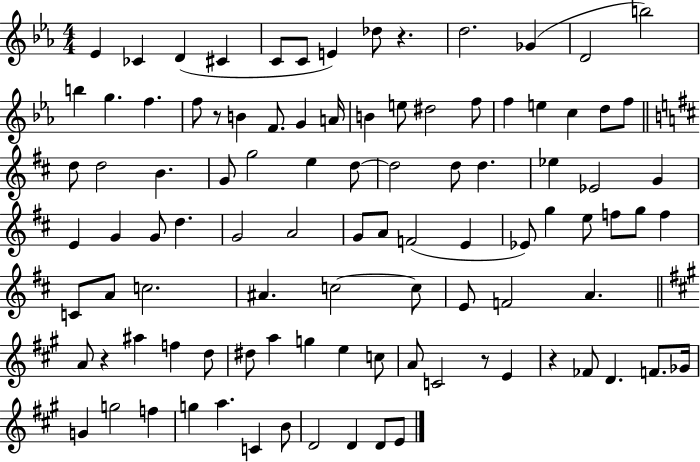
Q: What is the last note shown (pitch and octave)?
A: E4